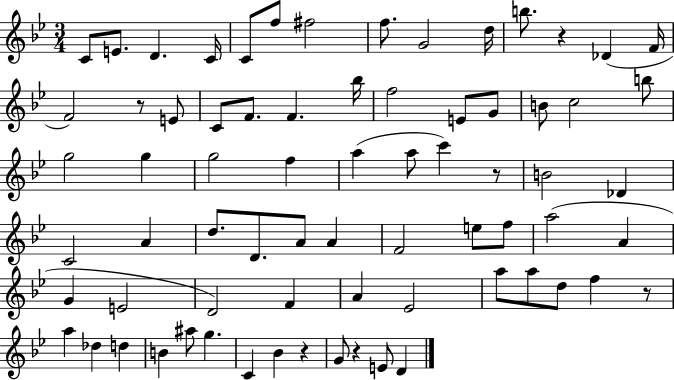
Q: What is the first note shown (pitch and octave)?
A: C4